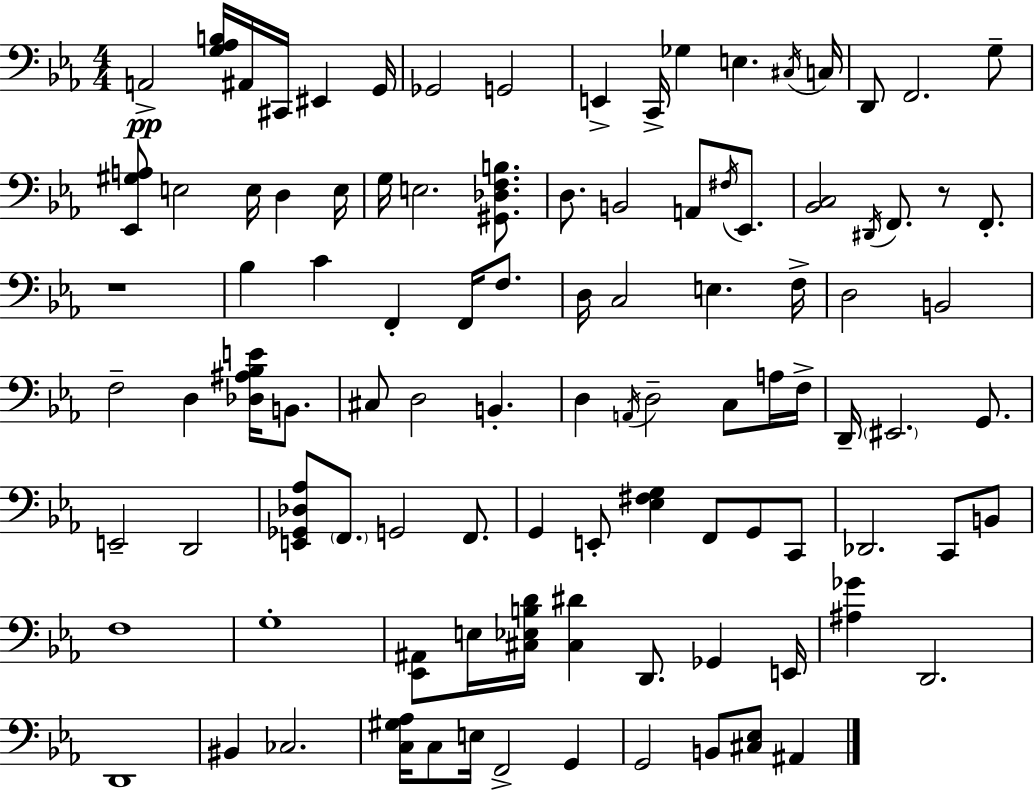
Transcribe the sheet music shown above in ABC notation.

X:1
T:
M:4/4
L:1/8
K:Cm clef=bass
!pp!!accent!=A,,4 [G,_A,=B,]/2 ^A,,/2 ^C,,/2 ^E,,2 G,,/2 | _G,,4 =G,,4 | !accent!=E,,2 !accent!C,,/2 _G,2 =E,3 {/^C,/2} =C,/2 | D,, F,,6 !tenuto!G, |
[E,,^G,=A,] =E,4 =E,/2 D,2 =E,/2 | G,/2 =E,6 [^G,,_D,F,=B,]3/2 | D,3/2 =B,,4 =A,, {/^F,/2} E,,3/2 | [B,,C,]4 {/^D,,/2} F,,3/2 z .F,,3/2 |
z8 | B,2 C2 .F,,2 F,,/2 F,3/2 | D,/2 C,4 =E,3 !accent!F,/2 | D,4 =B,,4 |
!tenuto!F,4 D,2 [_D,^A,B,=E]/2 =B,,3/2 | ^C, D,4 .=B,,3 | D,2 {/=A,,/2} !tenuto!D,4 C, =A,/2 !accent!F,/2 | !tenuto!D,,/2 ^E,,6 G,,3/2 |
!tenuto!=E,,4 D,,4 | [=E,,_G,,_D,A,] F,,3/2 =G,,4 F,,3/2 | G,,2 .=E,, [_E,^F,G,]2 =F,, G,, C,, | _D,,6 C,, =B,, |
F,8 | .G,8 | [E,,^A,,] =E,/2 [^C,_E,=B,D]/2 [^C,^D]2 =D,,3/2 _G,,2 =E,,/2 | [^A,_G]2 D,,6 |
D,,8 | ^B,,2 _C,6 | [C,^G,A,]/2 C, =E,/2 !accent!F,,4 =G,,2 | G,,4 =B,, [^C,E,] ^A,,2 |]